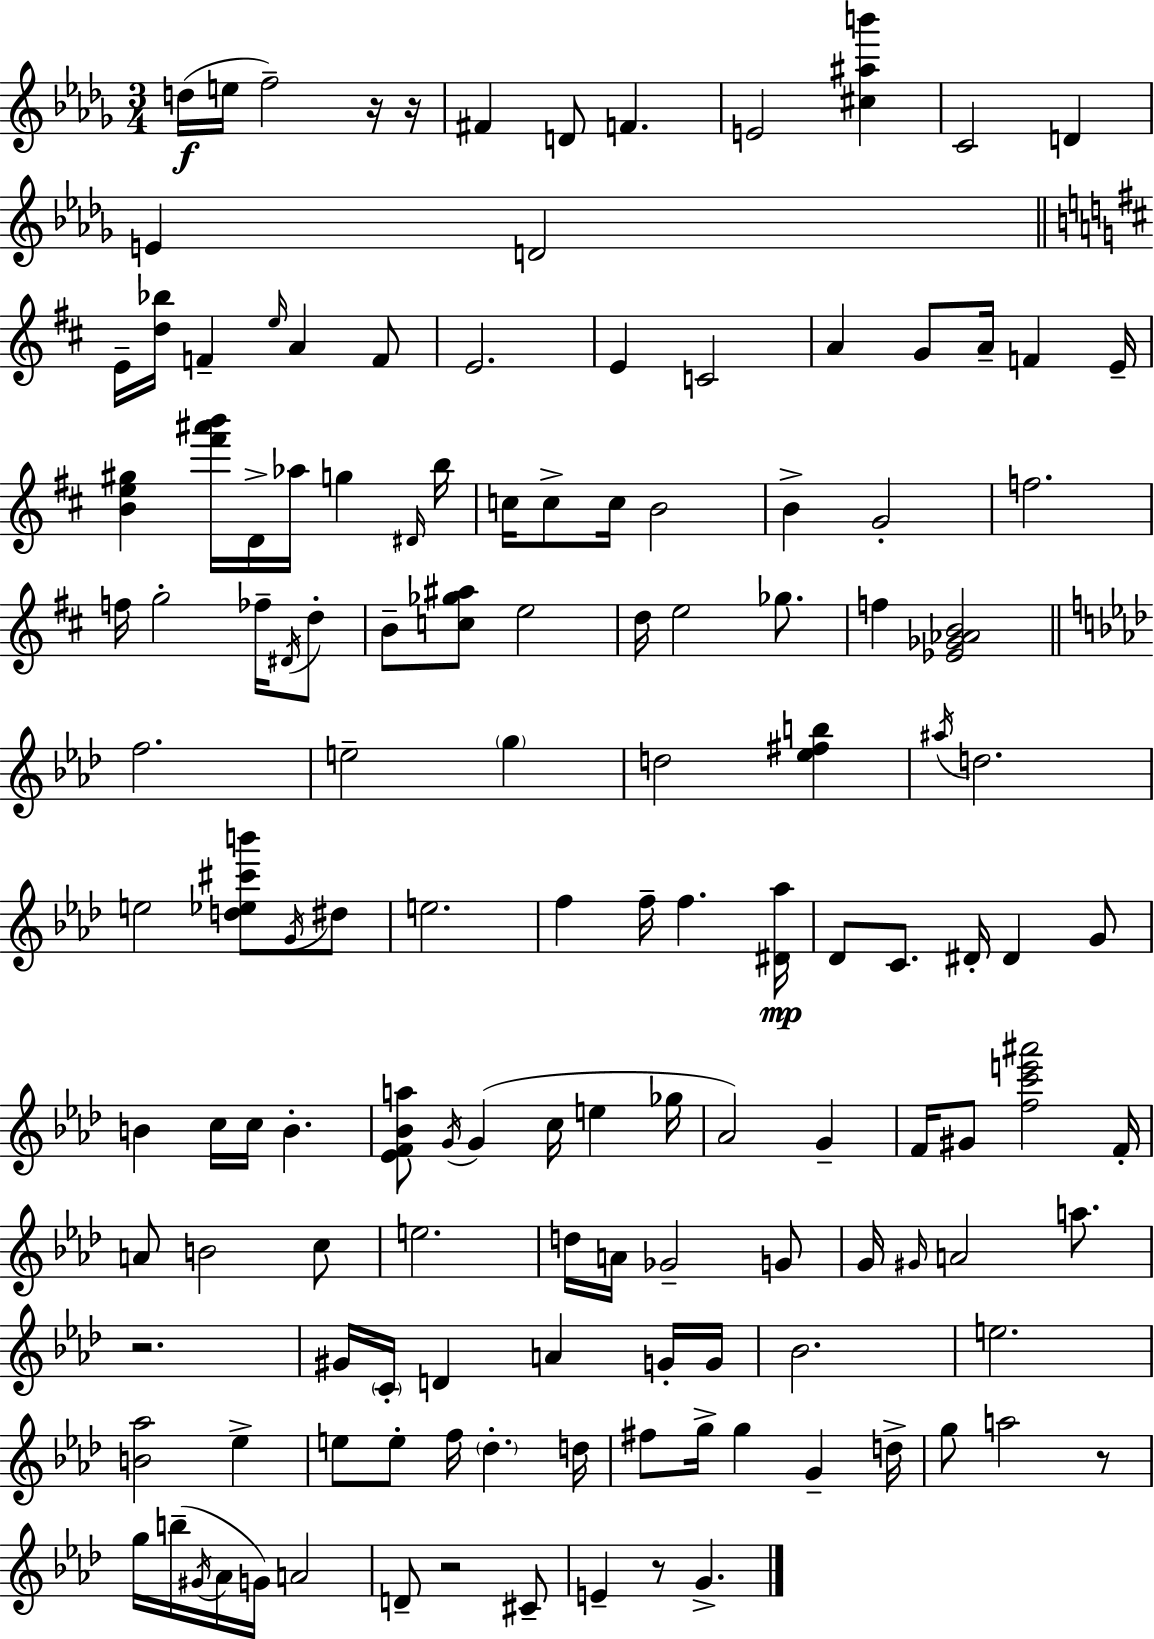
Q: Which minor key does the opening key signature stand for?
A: Bb minor